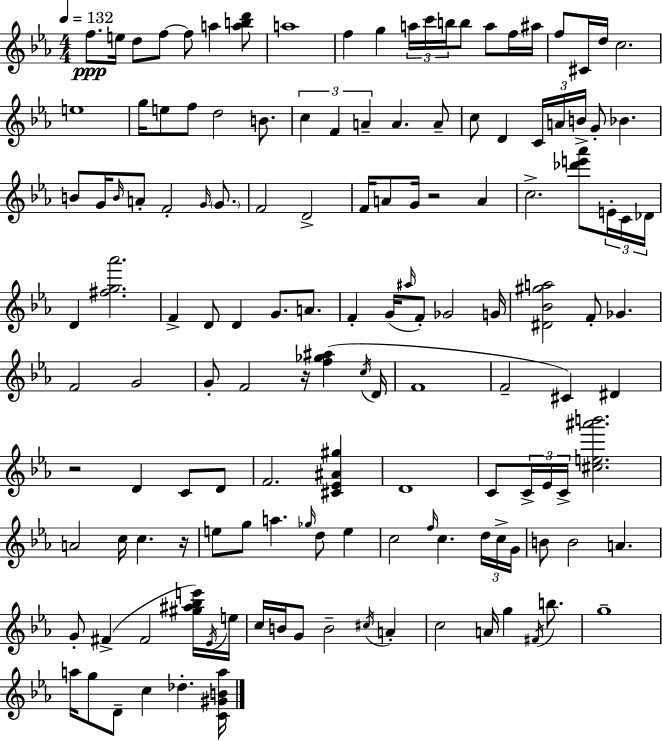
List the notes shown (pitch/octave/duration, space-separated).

F5/e. E5/s D5/e F5/e F5/e A5/q [A5,B5,D6]/e A5/w F5/q G5/q 3(A5/s C6/s B5/s) B5/e A5/e F5/s A#5/s F5/e C#4/s D5/s C5/h. E5/w G5/s E5/e F5/e D5/h B4/e. 3(C5/q F4/q A4/q) A4/q. A4/e C5/e D4/q 3(C4/s A4/s B4/s) G4/e Bb4/q. B4/e G4/s {B4/s} A4/e F4/h {G4/s} G4/e. F4/h D4/h F4/s A4/e G4/s R/h A4/q C5/h. [Db6,E6,Ab6]/e 3(E4/s C4/s Db4/s) D4/q [F#5,G5,Ab6]/h. F4/q D4/e D4/q G4/e. A4/e. F4/q G4/s {A#5/s} F4/e Gb4/h G4/s [D#4,Bb4,G#5,A5]/h F4/e Gb4/q. F4/h G4/h G4/e F4/h R/s [F5,Gb5,A#5]/q {C5/s} D4/s F4/w F4/h C#4/q D#4/q R/h D4/q C4/e D4/e F4/h. [C#4,Eb4,A#4,G#5]/q D4/w C4/e 3(C4/s Eb4/s C4/s) [C#5,E5,A#6,B6]/h. A4/h C5/s C5/q. R/s E5/e G5/e A5/q. {Gb5/s} D5/e E5/q C5/h {F5/s} C5/q. 3(D5/s C5/s G4/s) B4/e B4/h A4/q. G4/e F#4/q F#4/h [G#5,A#5,Bb5,E6]/s {Eb4/s} E5/s C5/s B4/s G4/e B4/h {C#5/s} A4/q C5/h A4/s G5/q {F#4/s} B5/e. G5/w A5/s G5/e D4/e C5/q Db5/q. [C4,G#4,B4,A5]/s